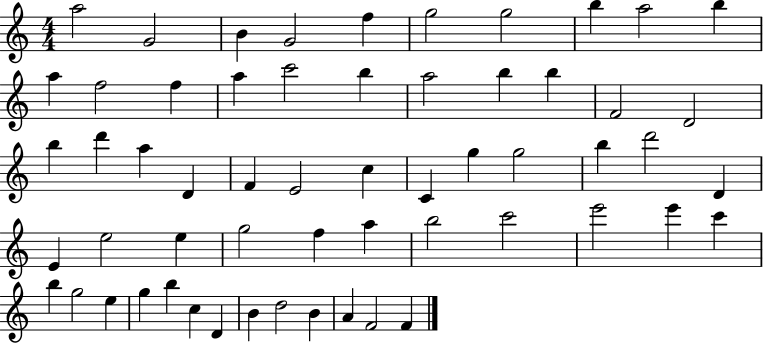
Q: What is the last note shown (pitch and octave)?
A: F4